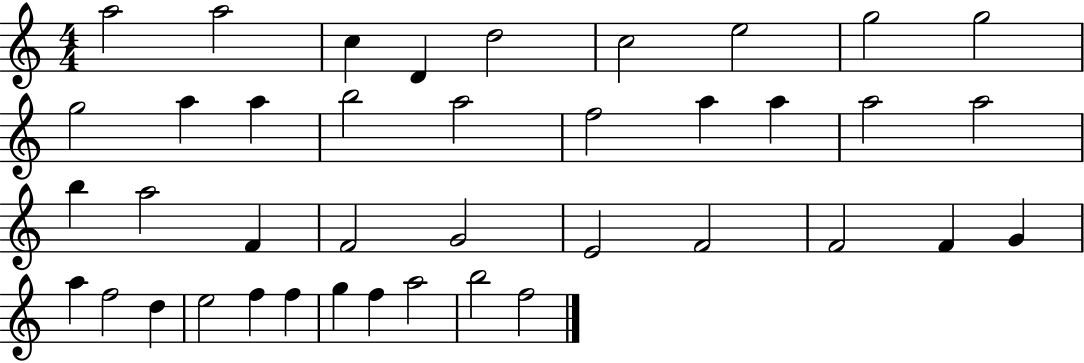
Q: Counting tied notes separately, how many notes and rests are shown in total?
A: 40